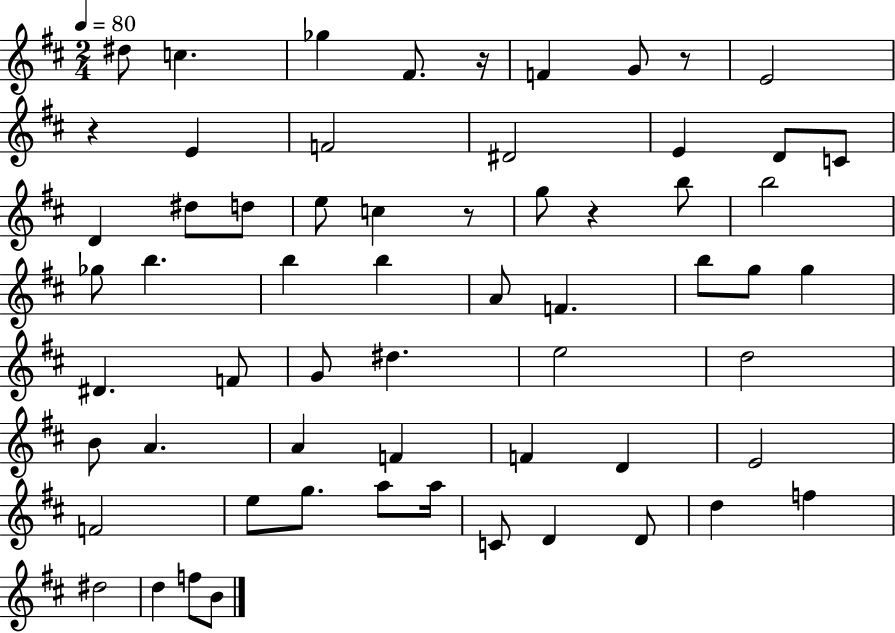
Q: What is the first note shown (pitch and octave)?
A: D#5